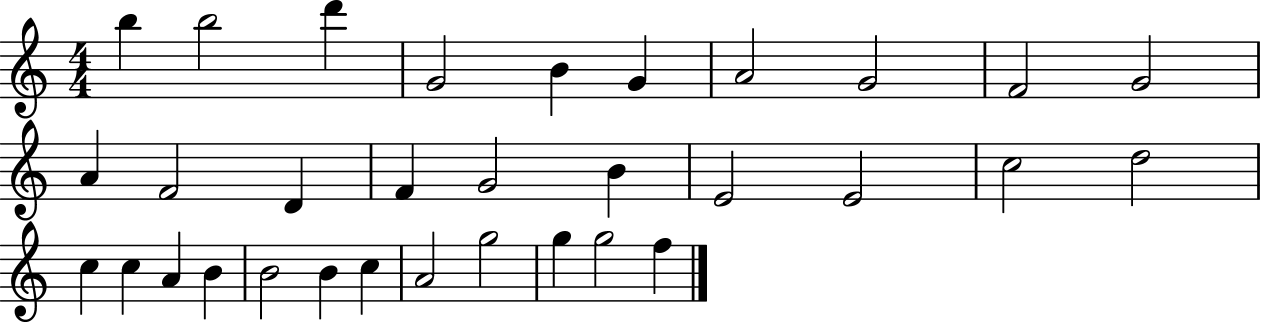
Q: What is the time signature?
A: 4/4